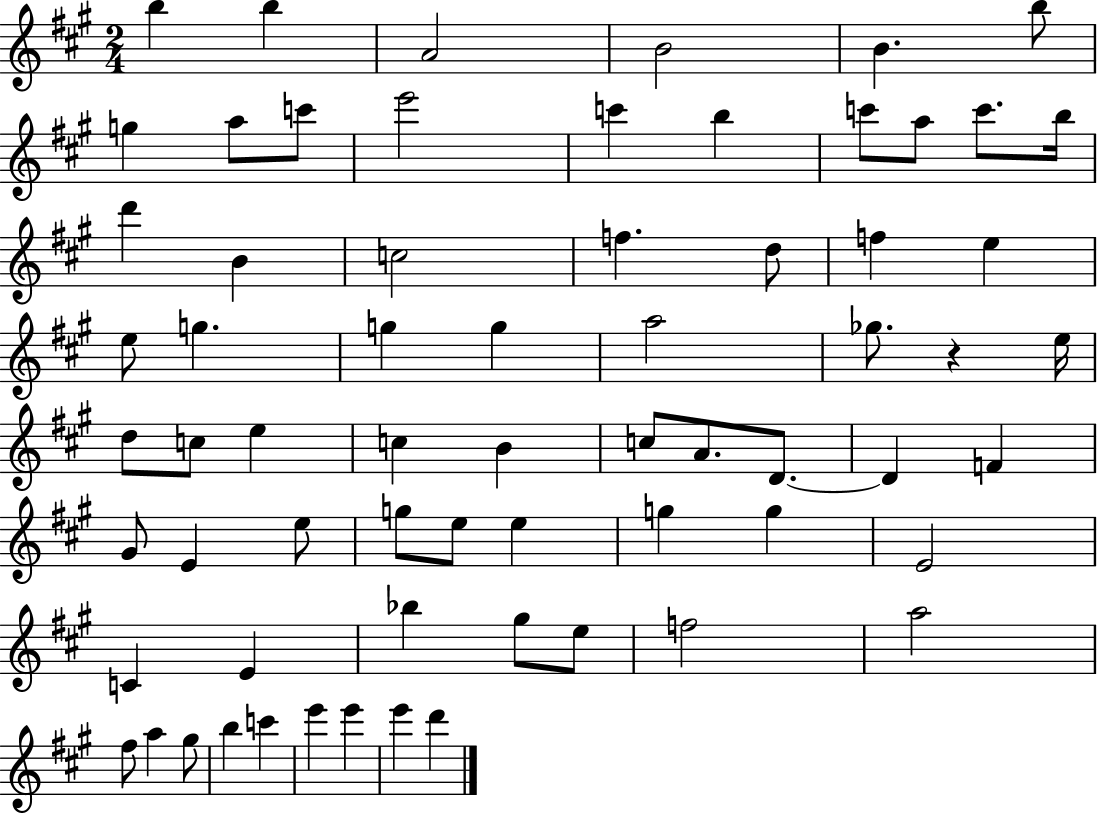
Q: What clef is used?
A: treble